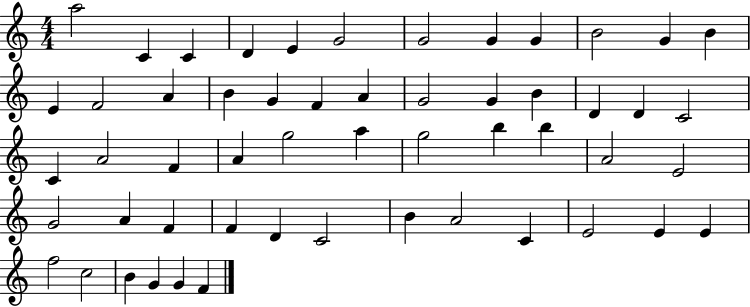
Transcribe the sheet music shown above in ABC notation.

X:1
T:
M:4/4
L:1/8
K:C
a4 C2 C2 | D2 E2 G4 | G4 G2 G2 | B4 G2 B2 |
E2 F4 A2 | B2 G2 F2 A2 | G4 G2 B2 | D2 D2 C4 |
C2 A4 F2 | A2 g4 a2 | g4 b2 b2 | A4 E4 |
G4 A2 F2 | F2 D2 C4 | B2 A4 C2 | E4 E2 E2 |
f4 c4 | B2 G2 G2 F2 |]